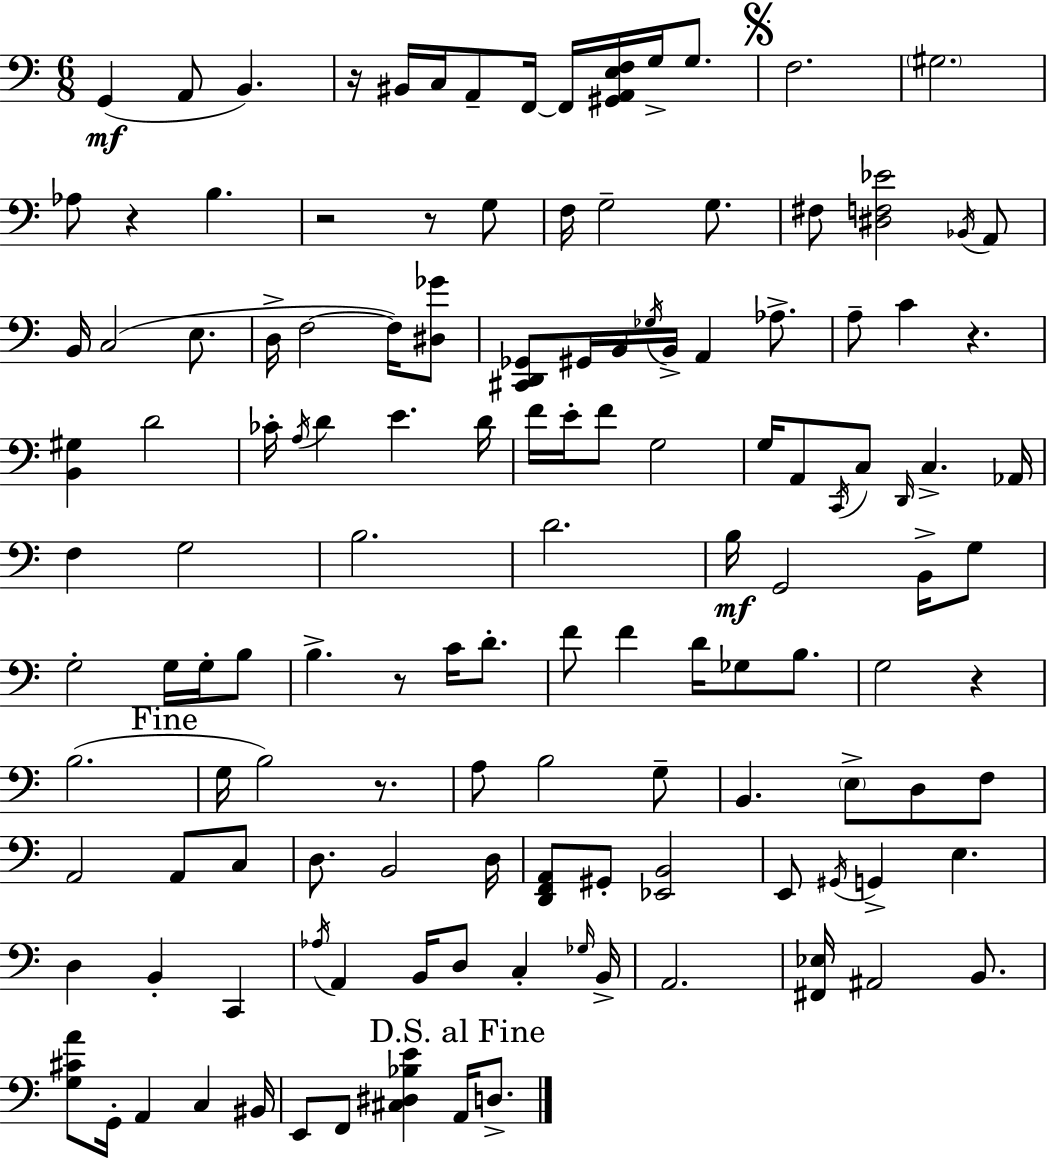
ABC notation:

X:1
T:
M:6/8
L:1/8
K:Am clef=bass
(!mf!G,,2 A,, B,,3) | z/2 ^B,,/2 C,/2 !tenuto!A,, F,,/2- F,,/2 [^G,,A,,E,F,]/2 !accent!=G,/2 =G,3/2 !segno!| F,6 | ^G,6 |
_A, z2 B,3 | z4 z G, | F,/2 !tenuto!G,4 G,3/2 | ^F, [^D,=F,_E]4 {/_B,,/2} A,, |
B,,/2 (C,4 E,3/2 | !accent!D,/2 F,4- F,/2) [^D,_G] | [^C,,D,,_G,,] ^G,,/2 B,,/2 {/_G,/2} !accent!B,,/2 A,,2 !accent!_A,3/2 | !tenuto!A, C2 z3 |
[B,,^G,]2 D4 | ._C/2 {/A,/2} D2 E3 D/2 | F/2 .E/2 F G,4 | G,/2 A,, {/C,,/2} C, {D,,/2} !accent!C,3 _A,,/2 |
F,2 G,4 | B,6 | D6 | !mf!B,/2 G,,4 !accent!B,,/2 G, |
.G,4 G,/2 .G,/2 B, | !accent!B,3 z C/2 .D3/2 | F F2 D/2 _G, B,3/2 | G,4 z2 |
(B,6 "^Fine"| G,/2 B,4) z3/2 | A, B,4 !tenuto!G, | B,,3 !accent!E, D, F, |
A,,4 A,, C, | D,3/2 B,,4 D,/2 | [D,,F,,A,,] .^G,, [_E,,B,,]4 | E,, {/^G,,/2} !accent!=G,,2 E,3 |
D,2 .B,,2 C,,2 | {/_A,/2} =A,,2 B,,/2 D, .C,2 {_G,/2} !accent!B,,/2 | A,,6 | [^F,,_E,]/2 ^A,,4 B,,3/2 |
[G,^CA] .G,,/2 A,,2 =C,2 ^B,,/2 | E,, F,, [^C,^D,_B,E]2 A,,/2 !accent!=D,3/2 "^D.S. al Fine"|]